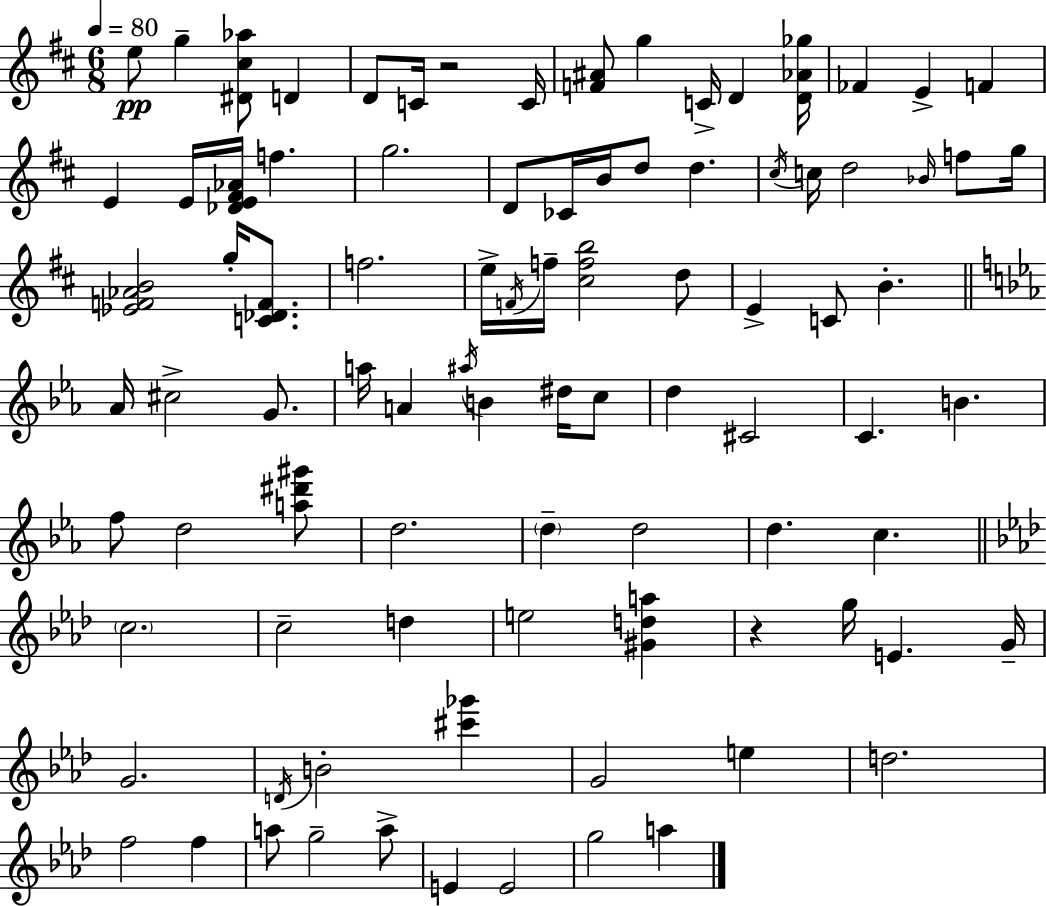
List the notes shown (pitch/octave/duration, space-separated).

E5/e G5/q [D#4,C#5,Ab5]/e D4/q D4/e C4/s R/h C4/s [F4,A#4]/e G5/q C4/s D4/q [D4,Ab4,Gb5]/s Fb4/q E4/q F4/q E4/q E4/s [Db4,E4,F#4,Ab4]/s F5/q. G5/h. D4/e Cb4/s B4/s D5/e D5/q. {C#5/s} C5/s D5/h {Bb4/s} F5/e G5/s [Eb4,F4,Ab4,B4]/h G5/s [C4,Db4,F4]/e. F5/h. E5/s {F4/s} F5/s [C#5,F5,B5]/h D5/e E4/q C4/e B4/q. Ab4/s C#5/h G4/e. A5/s A4/q {A#5/s} B4/q D#5/s C5/e D5/q C#4/h C4/q. B4/q. F5/e D5/h [A5,D#6,G#6]/e D5/h. D5/q D5/h D5/q. C5/q. C5/h. C5/h D5/q E5/h [G#4,D5,A5]/q R/q G5/s E4/q. G4/s G4/h. {D4/s} B4/h [C#6,Gb6]/q G4/h E5/q D5/h. F5/h F5/q A5/e G5/h A5/e E4/q E4/h G5/h A5/q